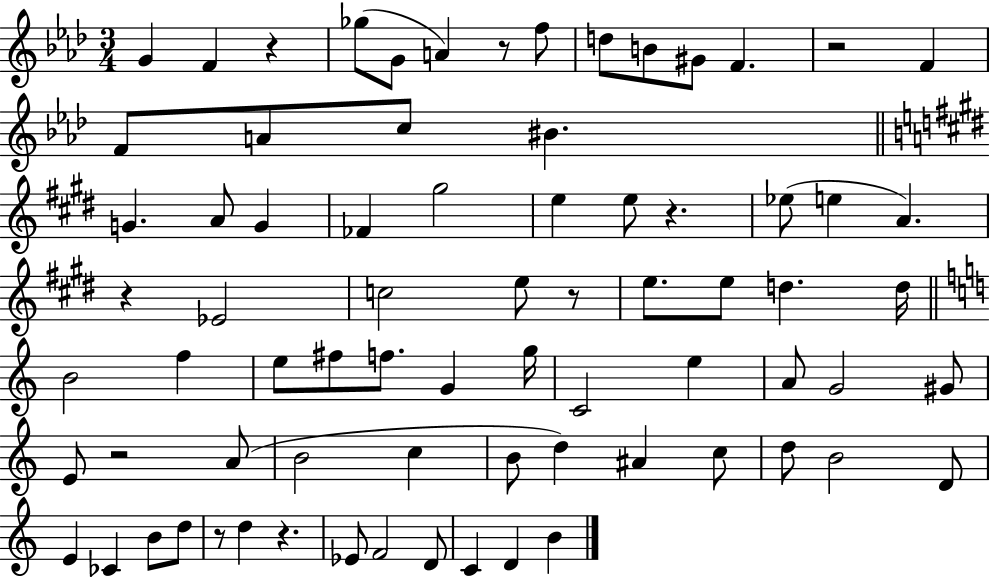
G4/q F4/q R/q Gb5/e G4/e A4/q R/e F5/e D5/e B4/e G#4/e F4/q. R/h F4/q F4/e A4/e C5/e B#4/q. G4/q. A4/e G4/q Fb4/q G#5/h E5/q E5/e R/q. Eb5/e E5/q A4/q. R/q Eb4/h C5/h E5/e R/e E5/e. E5/e D5/q. D5/s B4/h F5/q E5/e F#5/e F5/e. G4/q G5/s C4/h E5/q A4/e G4/h G#4/e E4/e R/h A4/e B4/h C5/q B4/e D5/q A#4/q C5/e D5/e B4/h D4/e E4/q Cb4/q B4/e D5/e R/e D5/q R/q. Eb4/e F4/h D4/e C4/q D4/q B4/q